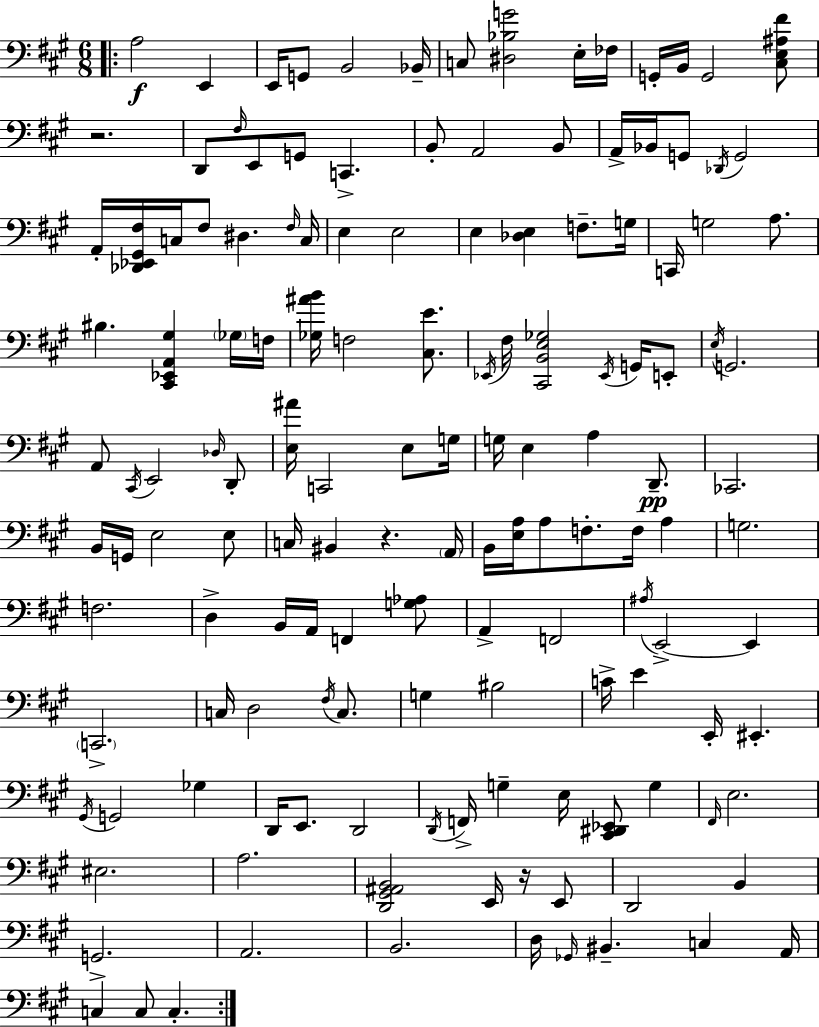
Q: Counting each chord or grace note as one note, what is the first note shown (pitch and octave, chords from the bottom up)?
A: A3